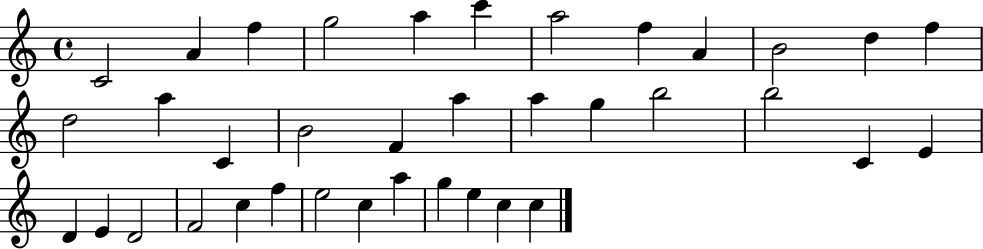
X:1
T:
M:C
L:1/8
K:C
C4 A2 f2 | g4 a2 c'2 | a4 f2 A2 | B4 d2 f2 |
d4 a2 C2 | B4 F2 a2 | a2 g2 b4 | b4 C2 E2 |
D2 E2 D4 | F4 c2 f2 | e4 c2 a2 | g2 e2 c2 c2 |]